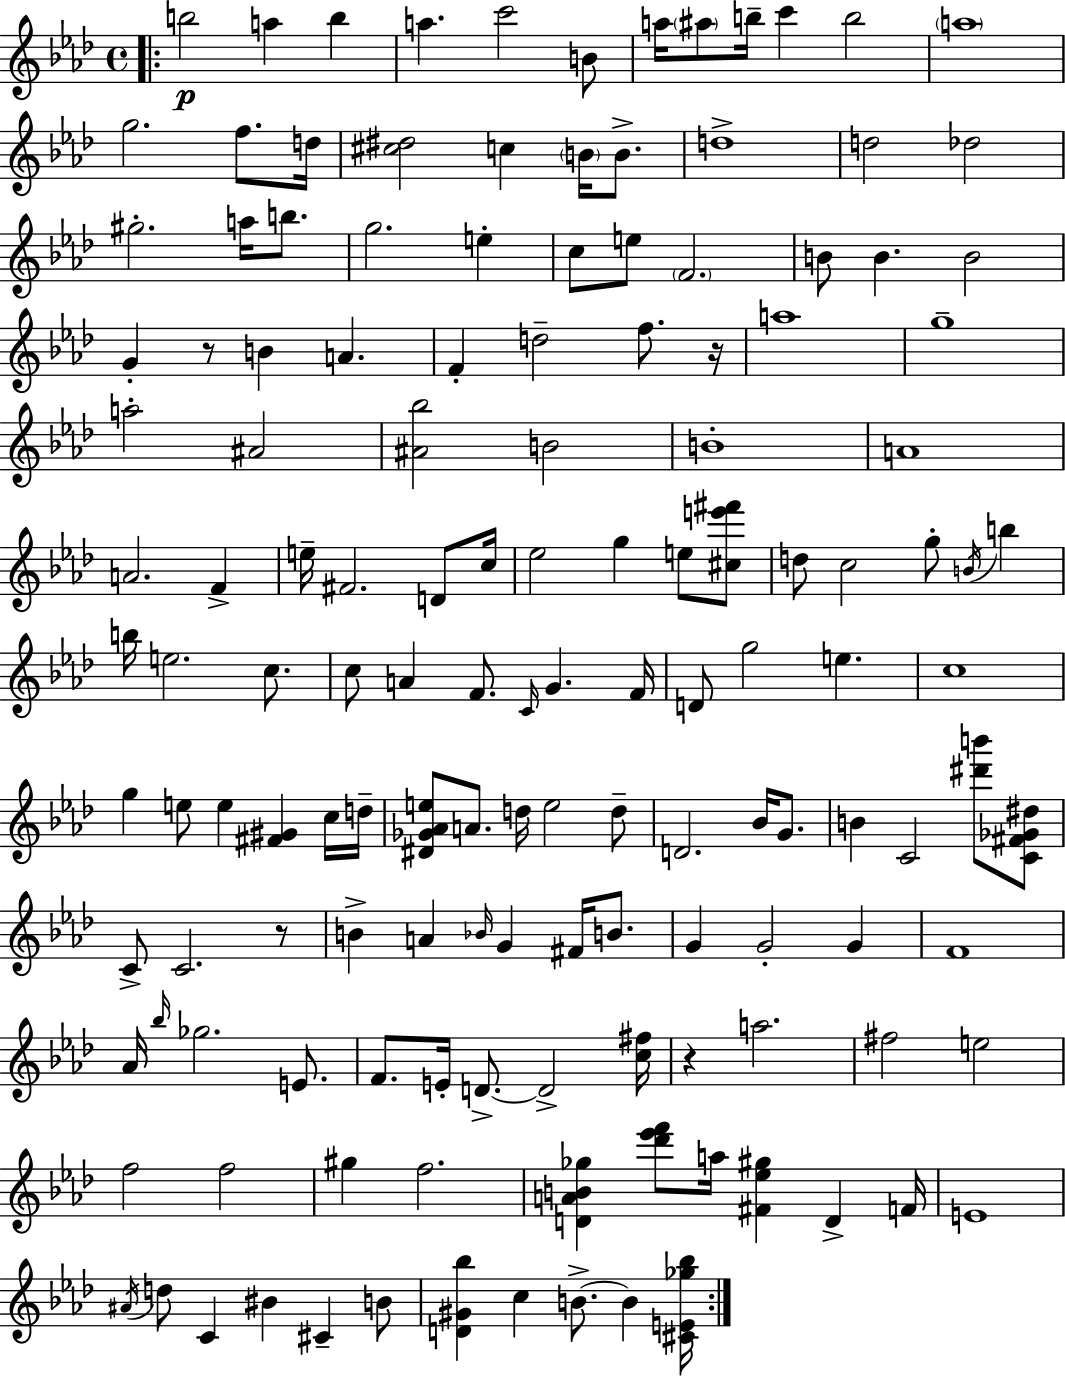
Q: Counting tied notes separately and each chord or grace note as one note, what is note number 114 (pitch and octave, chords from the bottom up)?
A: [C5,F#5]